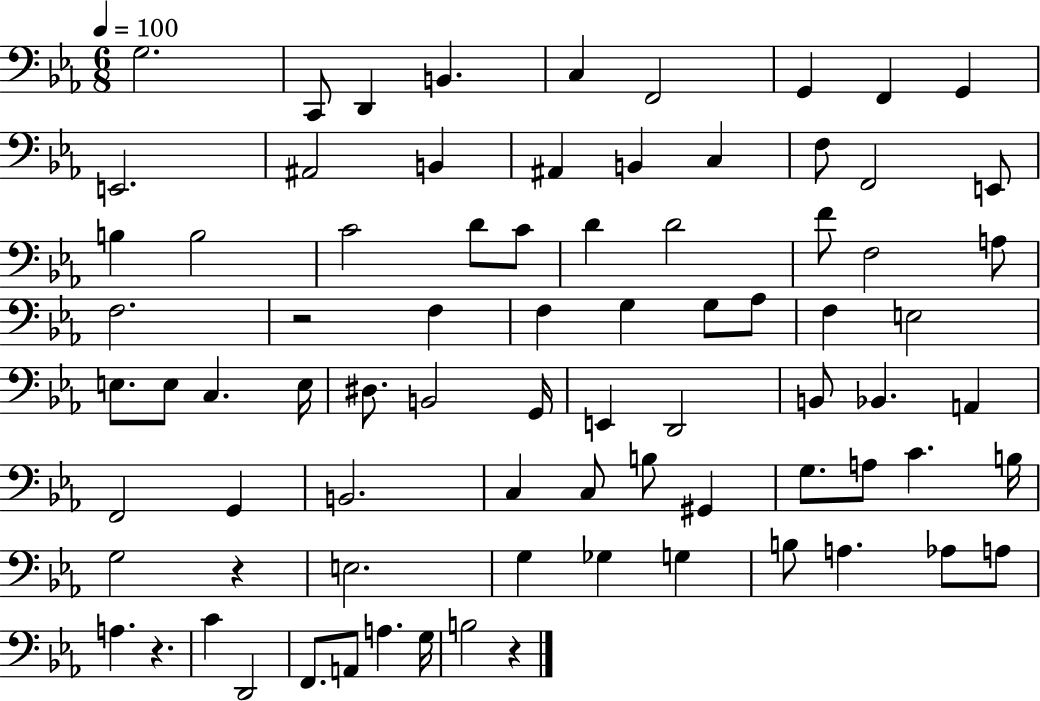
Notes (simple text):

G3/h. C2/e D2/q B2/q. C3/q F2/h G2/q F2/q G2/q E2/h. A#2/h B2/q A#2/q B2/q C3/q F3/e F2/h E2/e B3/q B3/h C4/h D4/e C4/e D4/q D4/h F4/e F3/h A3/e F3/h. R/h F3/q F3/q G3/q G3/e Ab3/e F3/q E3/h E3/e. E3/e C3/q. E3/s D#3/e. B2/h G2/s E2/q D2/h B2/e Bb2/q. A2/q F2/h G2/q B2/h. C3/q C3/e B3/e G#2/q G3/e. A3/e C4/q. B3/s G3/h R/q E3/h. G3/q Gb3/q G3/q B3/e A3/q. Ab3/e A3/e A3/q. R/q. C4/q D2/h F2/e. A2/e A3/q. G3/s B3/h R/q